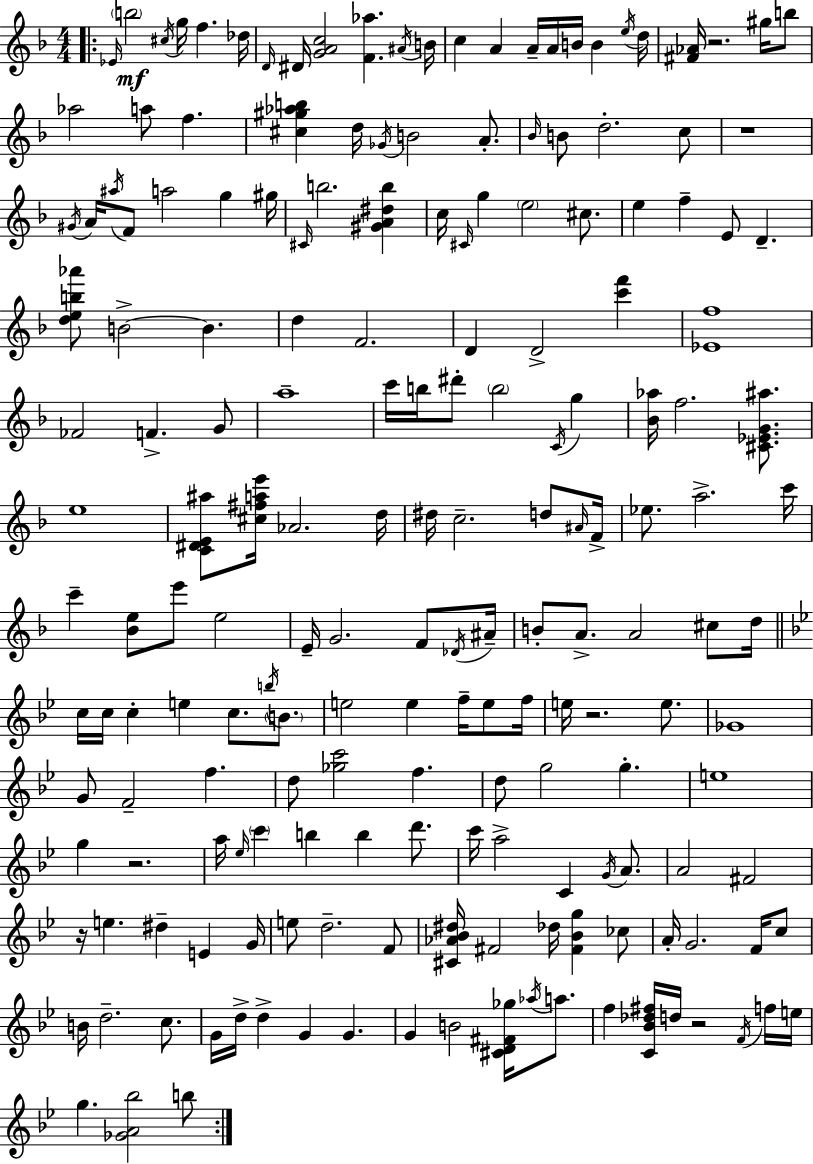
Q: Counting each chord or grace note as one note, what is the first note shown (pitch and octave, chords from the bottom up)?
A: Eb4